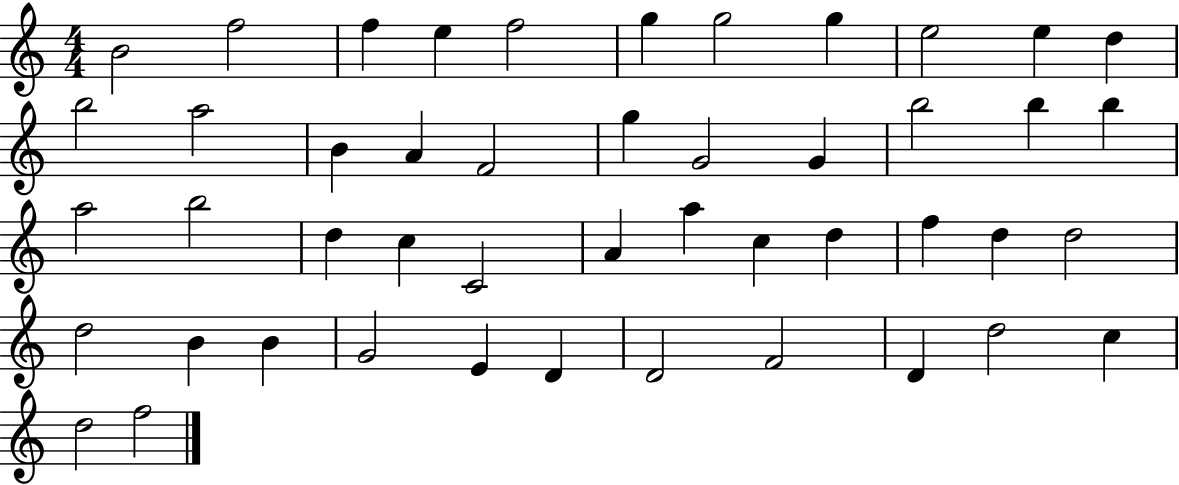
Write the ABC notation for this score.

X:1
T:
M:4/4
L:1/8
K:C
B4 f4 | f2 e2 f4 | g2 g4 g2 | e4 e2 d2 |
b4 a4 | B2 A2 F4 | g2 G4 G2 | b4 b2 b2 |
a4 b4 | d2 c2 C4 | A2 a2 c2 d2 | f2 d2 d4 |
d4 B2 B2 | G4 E2 D2 | D4 F4 | D2 d4 c2 |
d4 f4 |]